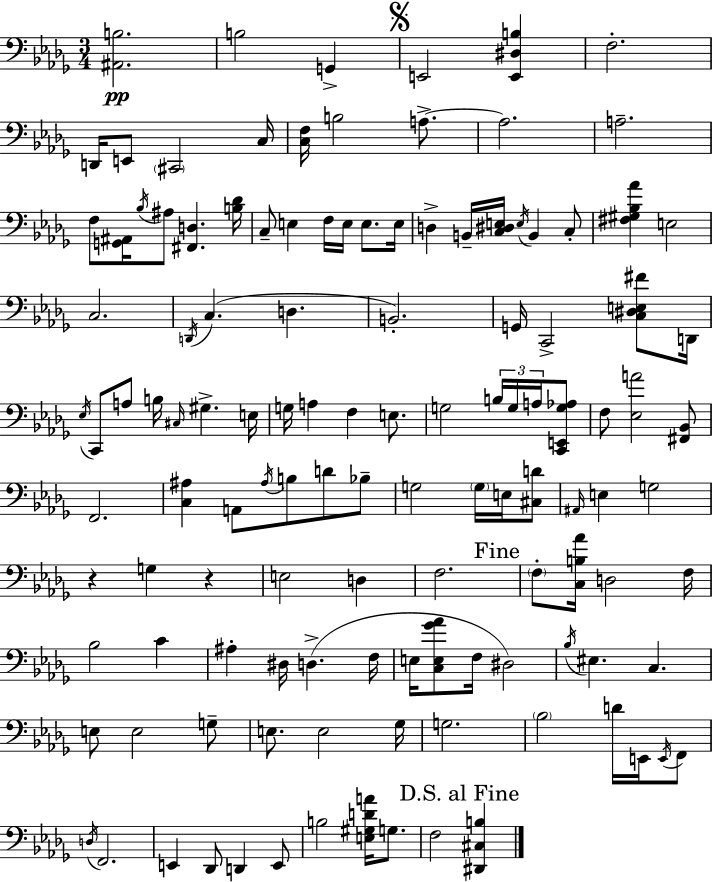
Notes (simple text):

[A#2,B3]/h. B3/h G2/q E2/h [E2,D#3,B3]/q F3/h. D2/s E2/e C#2/h C3/s [C3,F3]/s B3/h A3/e. A3/h. A3/h. F3/e [G2,A#2]/s {Bb3/s} A#3/e [F#2,D3]/q. [B3,Db4]/s C3/e E3/q F3/s E3/s E3/e. E3/s D3/q B2/s [C3,D#3,E3]/s {E3/s} B2/q C3/e [F#3,G#3,Bb3,Ab4]/q E3/h C3/h. {D2/s} C3/q. D3/q. B2/h. G2/s C2/h [C3,D#3,E3,F#4]/e D2/s {Eb3/s} C2/e A3/e B3/s {C#3/s} G#3/q. E3/s G3/s A3/q F3/q E3/e. G3/h 3(B3/s G3/s A3/s) [C2,E2,G3,Ab3]/e F3/e [Eb3,A4]/h [F#2,Bb2]/e F2/h. [C3,A#3]/q A2/e {A#3/s} B3/e D4/e Bb3/e G3/h G3/s E3/s [C#3,D4]/e {A#2/s} E3/q G3/h R/q G3/q R/q E3/h D3/q F3/h. F3/e [C3,B3,Ab4]/s D3/h F3/s Bb3/h C4/q A#3/q D#3/s D3/q. F3/s E3/s [C3,E3,Gb4,Ab4]/e F3/s D#3/h {Bb3/s} E#3/q. C3/q. E3/e E3/h G3/e E3/e. E3/h Gb3/s G3/h. Bb3/h D4/s E2/s {E2/s} F2/e {D3/s} F2/h. E2/q Db2/e D2/q E2/e B3/h [E3,G#3,D4,A4]/s G3/e. F3/h [D#2,C#3,B3]/q